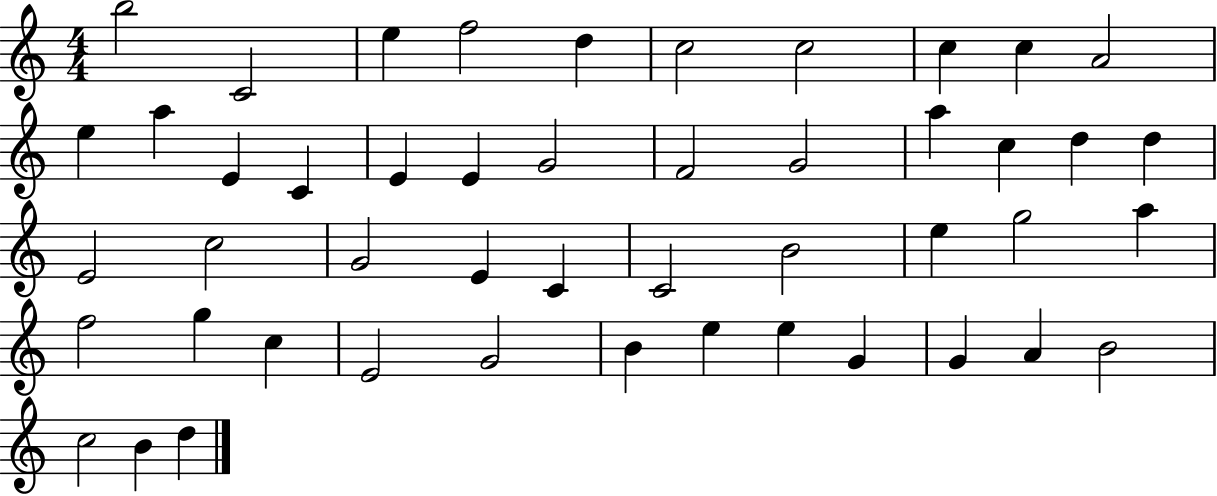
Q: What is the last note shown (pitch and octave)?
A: D5